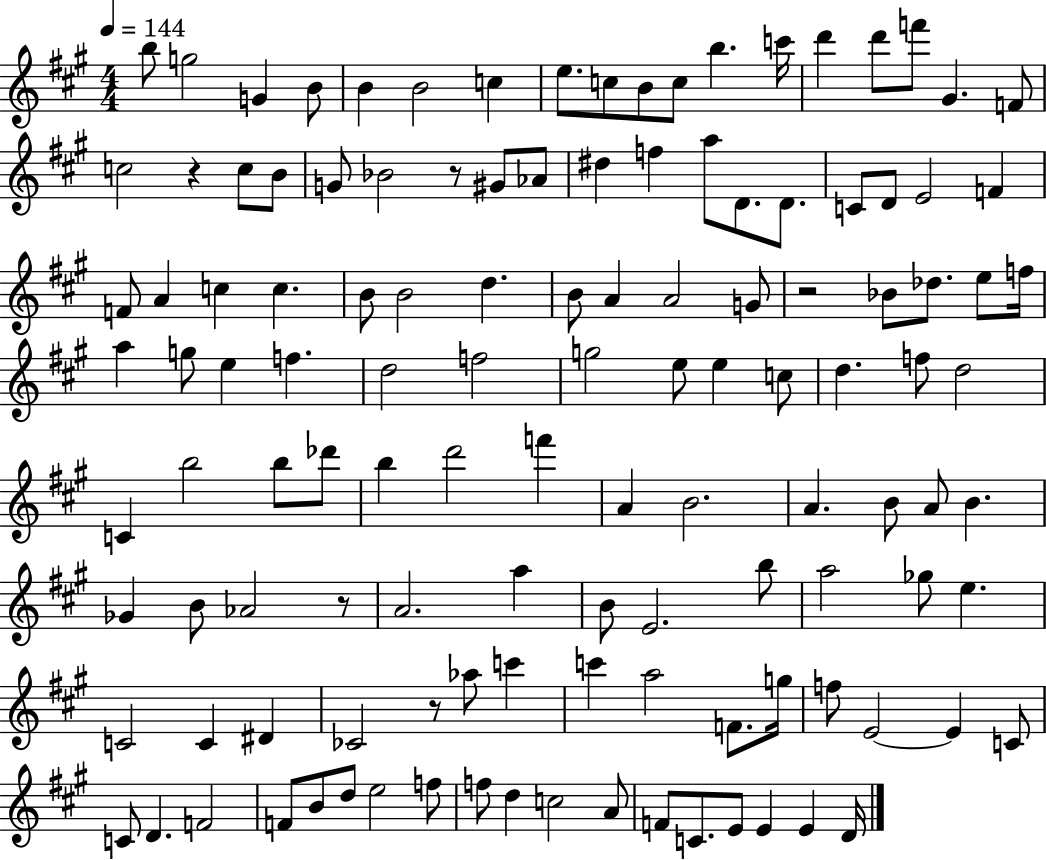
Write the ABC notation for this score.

X:1
T:
M:4/4
L:1/8
Q:1/4=144
K:A
b =g4 =G2 B | B2 B4 =c2 | e3/2 =c B =c b3 =c'/2 | d'2 d' =f' G3 =F |
=c4 z2 =c B | =G _B4 z ^G _A | ^d2 =f2 a =D3/2 =D3/2 | =C D E4 =F2 |
=F A2 =c2 =c3 | B B4 d3 | B A2 A4 =G | z4 _B _d3/2 e =f/2 |
a2 =g e2 =f3 | d4 =f4 | =g4 e e2 =c | d3 =f d4 |
=C2 b4 b _d' | b2 d'4 =f'2 | A2 B6 | A3 B A B3 |
_G2 B _A4 z | A6 a2 | B E6 b | a4 _g e3 |
=C4 =C2 ^D2 | _C4 z _a =c'2 | =c'2 a4 =F3/2 =g/2 | =f E4- E2 =C |
=C D3 =F4 | =F B d e4 =f | =f d2 =c4 A | =F =C3/2 E E2 E2 D/2 |]